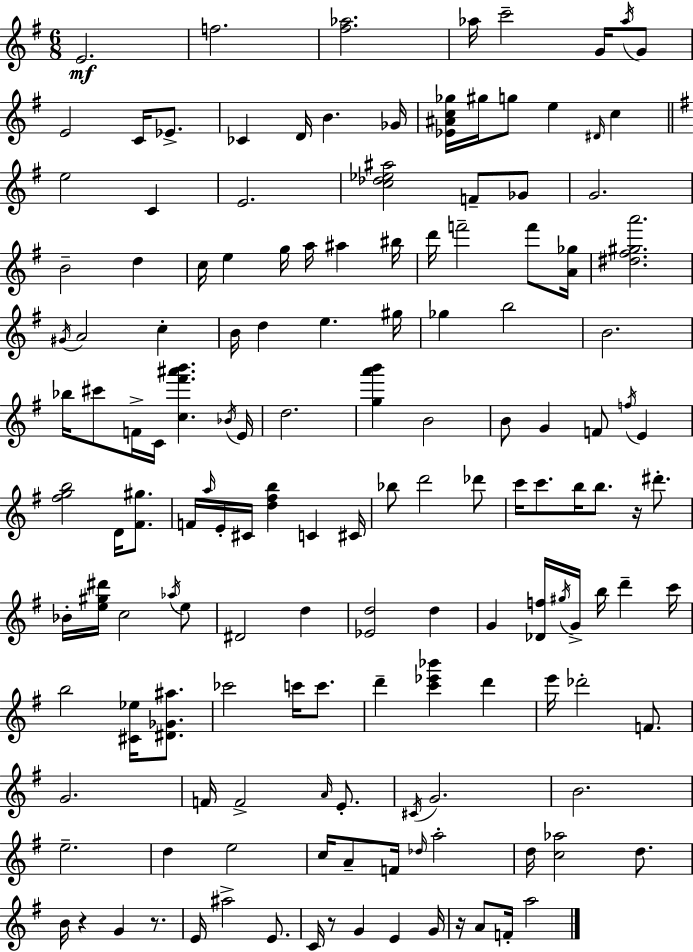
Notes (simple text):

E4/h. F5/h. [F#5,Ab5]/h. Ab5/s C6/h G4/s {Ab5/s} G4/e E4/h C4/s Eb4/e. Cb4/q D4/s B4/q. Gb4/s [Eb4,A#4,C5,Gb5]/s G#5/s G5/e E5/q {D#4/s} C5/q E5/h C4/q E4/h. [C5,Db5,Eb5,A#5]/h F4/e Gb4/e G4/h. B4/h D5/q C5/s E5/q G5/s A5/s A#5/q B#5/s D6/s F6/h F6/e [A4,Gb5]/s [D#5,F#5,G#5,A6]/h. {G#4/s} A4/h C5/q B4/s D5/q E5/q. G#5/s Gb5/q B5/h B4/h. Bb5/s C#6/e F4/s C4/s [C5,F#6,A#6,B6]/q. {Bb4/s} E4/s D5/h. [G5,A6,B6]/q B4/h B4/e G4/q F4/e {F5/s} E4/q [F#5,G5,B5]/h D4/s [F#4,G#5]/e. F4/s {A5/s} E4/s C#4/s [D5,F#5,B5]/q C4/q C#4/s Bb5/e D6/h Db6/e C6/s C6/e. B5/s B5/e. R/s D#6/e. Bb4/s [E5,G#5,D#6]/s C5/h {Ab5/s} E5/e D#4/h D5/q [Eb4,D5]/h D5/q G4/q [Db4,F5]/s {G#5/s} G4/s B5/s D6/q C6/s B5/h [C#4,Eb5]/s [D#4,Gb4,A#5]/e. Cb6/h C6/s C6/e. D6/q [C6,Eb6,Bb6]/q D6/q E6/s Db6/h F4/e. G4/h. F4/s F4/h {A4/s} E4/e. {C#4/s} G4/h. B4/h. E5/h. D5/q E5/h C5/s A4/e F4/s {Db5/s} A5/h D5/s [C5,Ab5]/h D5/e. B4/s R/q G4/q R/e. E4/s A#5/h E4/e. C4/s R/e G4/q E4/q G4/s R/s A4/e F4/s A5/h